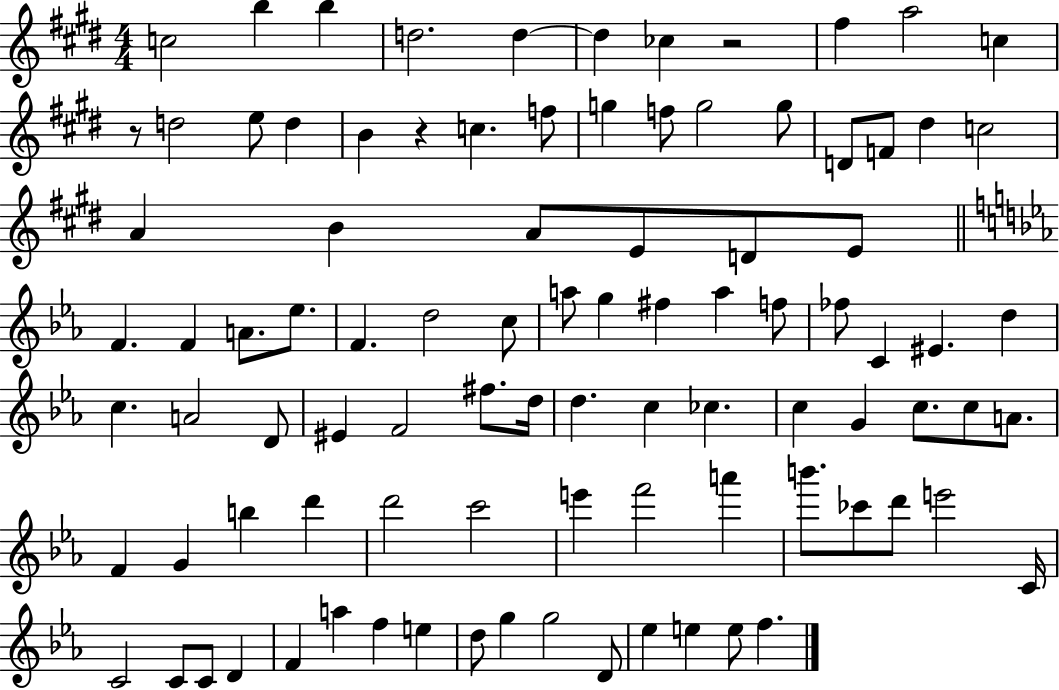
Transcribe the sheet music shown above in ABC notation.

X:1
T:
M:4/4
L:1/8
K:E
=c4 b2 b2 | =d6 =d2- | =d2 _c2 z4 | f2 a4 =c2 |
z =d4 e =d2 | B2 z2 =c3 =f | =g2 =f =g4 =g | =D =F ^d2 =c4 |
A2 B2 A E =D E ||
K:Eb
F3 F2 =A3/2 e3/2 | F3 d4 c | =a g2 ^f2 =a2 =f | _f C2 ^E3 d2 |
c3 =A4 D | ^E2 F4 ^f3/2 d/2 | d3 c2 _c3 | c2 G2 c3/2 c =A3/2 |
F2 G2 =b2 d'2 | d'4 c'4 | =e'2 f'4 =a'2 | =b'3/2 _c' d' =e'4 =C/2 |
C4 C C D2 | F2 =a2 f2 =e2 | d g2 g4 D | e2 =e2 =e f3 |]